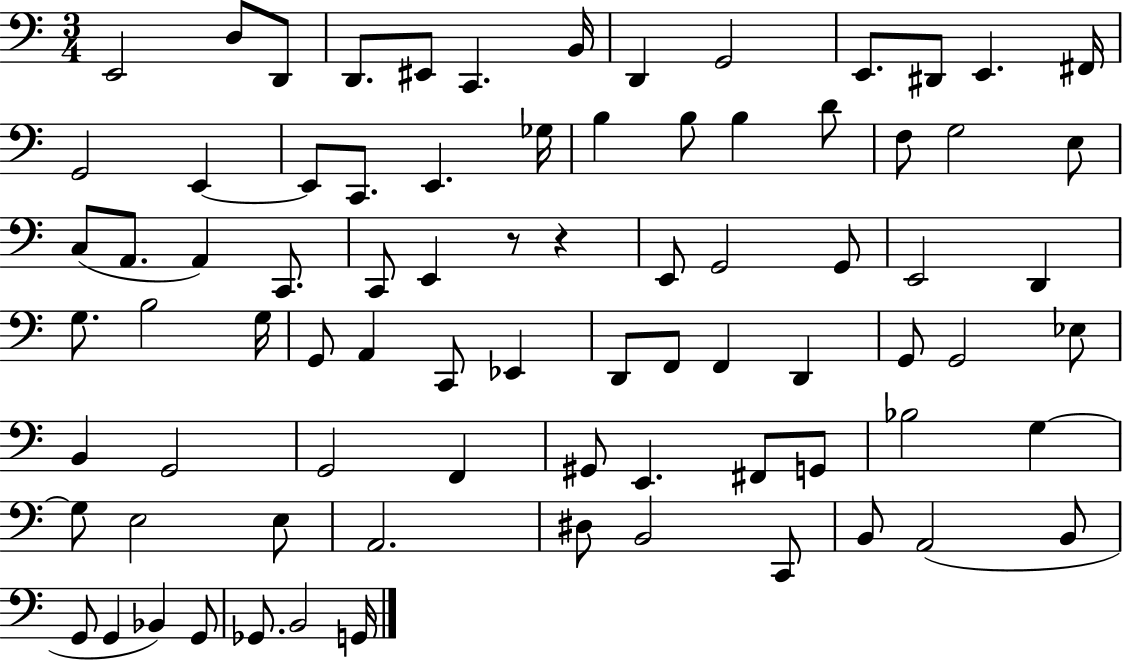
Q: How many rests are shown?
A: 2